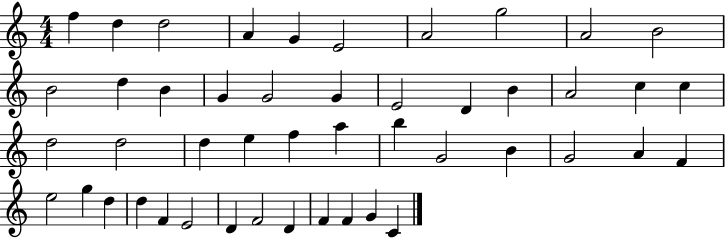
F5/q D5/q D5/h A4/q G4/q E4/h A4/h G5/h A4/h B4/h B4/h D5/q B4/q G4/q G4/h G4/q E4/h D4/q B4/q A4/h C5/q C5/q D5/h D5/h D5/q E5/q F5/q A5/q B5/q G4/h B4/q G4/h A4/q F4/q E5/h G5/q D5/q D5/q F4/q E4/h D4/q F4/h D4/q F4/q F4/q G4/q C4/q